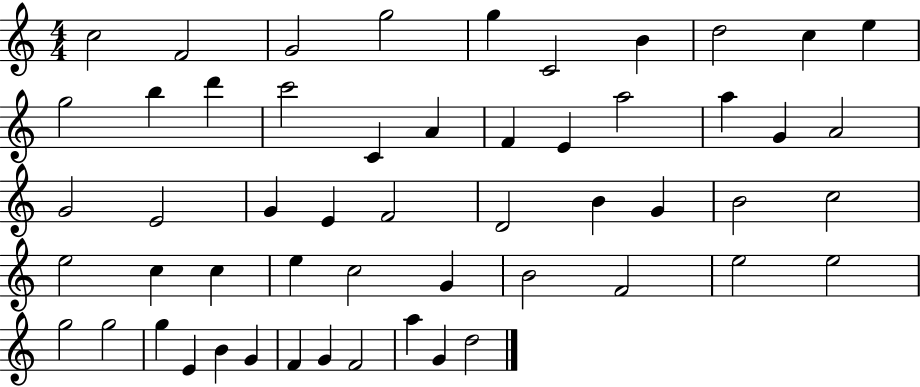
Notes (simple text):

C5/h F4/h G4/h G5/h G5/q C4/h B4/q D5/h C5/q E5/q G5/h B5/q D6/q C6/h C4/q A4/q F4/q E4/q A5/h A5/q G4/q A4/h G4/h E4/h G4/q E4/q F4/h D4/h B4/q G4/q B4/h C5/h E5/h C5/q C5/q E5/q C5/h G4/q B4/h F4/h E5/h E5/h G5/h G5/h G5/q E4/q B4/q G4/q F4/q G4/q F4/h A5/q G4/q D5/h